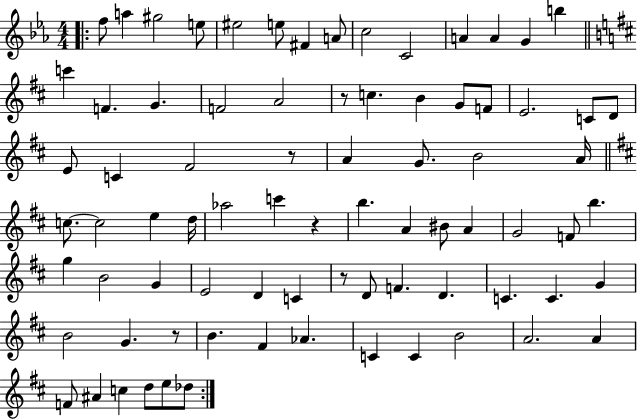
F5/e A5/q G#5/h E5/e E#5/h E5/e F#4/q A4/e C5/h C4/h A4/q A4/q G4/q B5/q C6/q F4/q. G4/q. F4/h A4/h R/e C5/q. B4/q G4/e F4/e E4/h. C4/e D4/e E4/e C4/q F#4/h R/e A4/q G4/e. B4/h A4/s C5/e. C5/h E5/q D5/s Ab5/h C6/q R/q B5/q. A4/q B#4/e A4/q G4/h F4/e B5/q. G5/q B4/h G4/q E4/h D4/q C4/q R/e D4/e F4/q. D4/q. C4/q. C4/q. G4/q B4/h G4/q. R/e B4/q. F#4/q Ab4/q. C4/q C4/q B4/h A4/h. A4/q F4/e A#4/q C5/q D5/e E5/e Db5/e